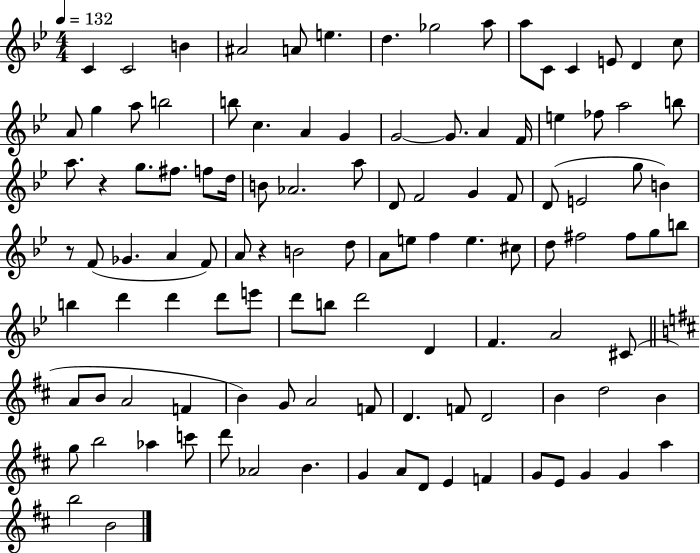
{
  \clef treble
  \numericTimeSignature
  \time 4/4
  \key bes \major
  \tempo 4 = 132
  c'4 c'2 b'4 | ais'2 a'8 e''4. | d''4. ges''2 a''8 | a''8 c'8 c'4 e'8 d'4 c''8 | \break a'8 g''4 a''8 b''2 | b''8 c''4. a'4 g'4 | g'2~ g'8. a'4 f'16 | e''4 fes''8 a''2 b''8 | \break a''8. r4 g''8. fis''8. f''8 d''16 | b'8 aes'2. a''8 | d'8 f'2 g'4 f'8 | d'8( e'2 g''8 b'4) | \break r8 f'8( ges'4. a'4 f'8) | a'8 r4 b'2 d''8 | a'8 e''8 f''4 e''4. cis''8 | d''8 fis''2 fis''8 g''8 b''8 | \break b''4 d'''4 d'''4 d'''8 e'''8 | d'''8 b''8 d'''2 d'4 | f'4. a'2 cis'8( | \bar "||" \break \key d \major a'8 b'8 a'2 f'4 | b'4) g'8 a'2 f'8 | d'4. f'8 d'2 | b'4 d''2 b'4 | \break g''8 b''2 aes''4 c'''8 | d'''8 aes'2 b'4. | g'4 a'8 d'8 e'4 f'4 | g'8 e'8 g'4 g'4 a''4 | \break b''2 b'2 | \bar "|."
}